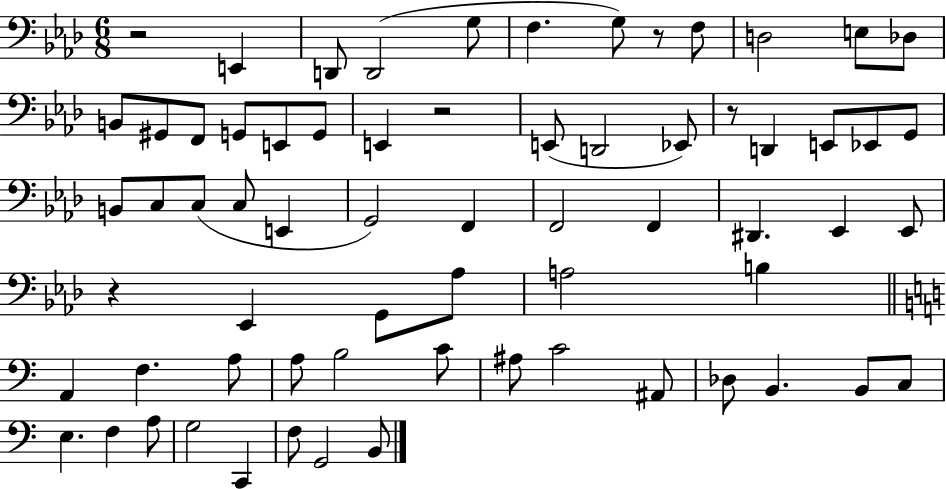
{
  \clef bass
  \numericTimeSignature
  \time 6/8
  \key aes \major
  r2 e,4 | d,8 d,2( g8 | f4. g8) r8 f8 | d2 e8 des8 | \break b,8 gis,8 f,8 g,8 e,8 g,8 | e,4 r2 | e,8( d,2 ees,8) | r8 d,4 e,8 ees,8 g,8 | \break b,8 c8 c8( c8 e,4 | g,2) f,4 | f,2 f,4 | dis,4. ees,4 ees,8 | \break r4 ees,4 g,8 aes8 | a2 b4 | \bar "||" \break \key c \major a,4 f4. a8 | a8 b2 c'8 | ais8 c'2 ais,8 | des8 b,4. b,8 c8 | \break e4. f4 a8 | g2 c,4 | f8 g,2 b,8 | \bar "|."
}